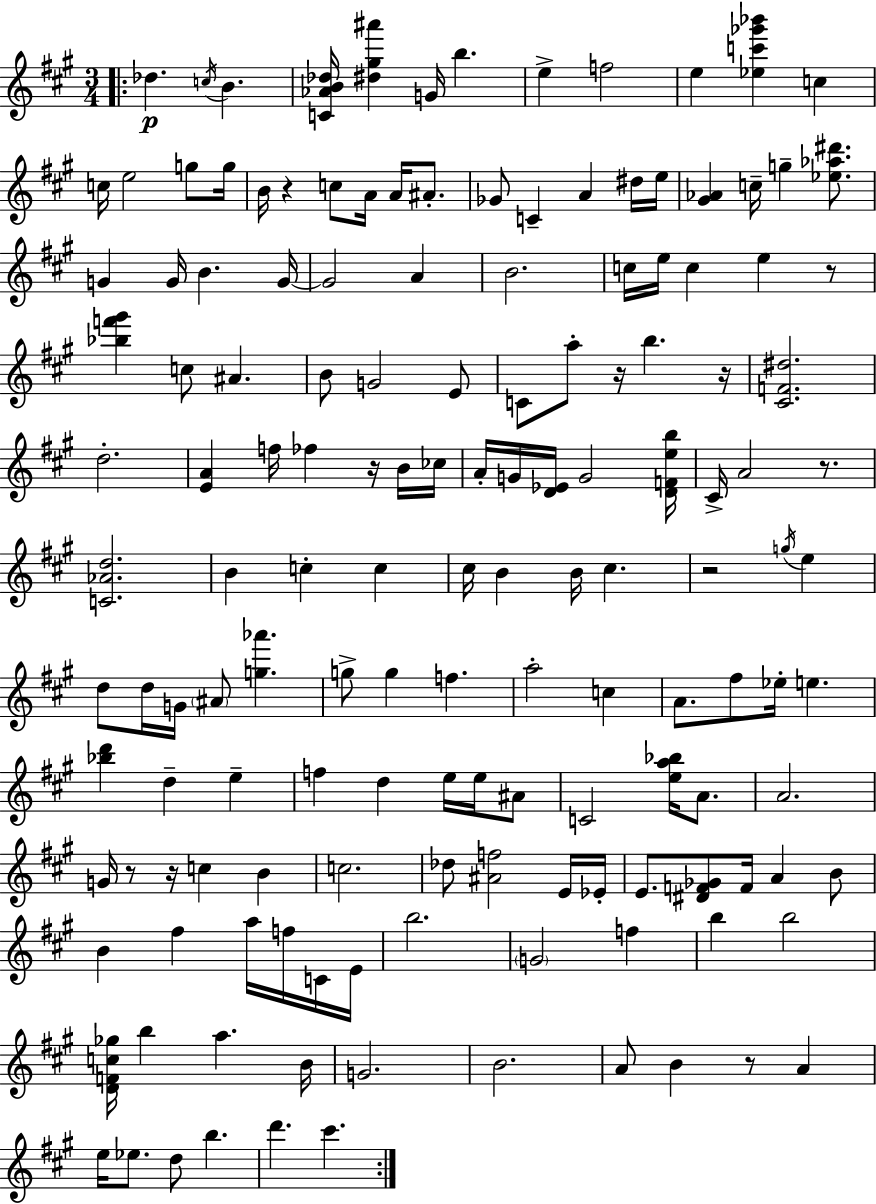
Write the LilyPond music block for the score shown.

{
  \clef treble
  \numericTimeSignature
  \time 3/4
  \key a \major
  \repeat volta 2 { \bar ".|:" des''4.\p \acciaccatura { c''16 } b'4. | <c' aes' b' des''>16 <dis'' gis'' ais'''>4 g'16 b''4. | e''4-> f''2 | e''4 <ees'' c''' ges''' bes'''>4 c''4 | \break c''16 e''2 g''8 g''16 | b'16 r4 c''8 a'16 a'16 ais'8.-. | ges'8 c'4-- a'4 dis''16 e''16 | <gis' aes'>4 c''16-- g''4-- <ees'' aes'' dis'''>8. | \break g'4 g'16 b'4. g'16~ | g'2 a'4 | b'2. | c''16 e''16 c''4 e''4 r8 | \break <bes'' f''' gis'''>4 c''8 ais'4. | b'8 g'2 e'8 | c'8 a''8-. r16 b''4. r16 | <cis' f' dis''>2. | \break d''2.-. | <e' a'>4 f''16 fes''4 r16 b'16 ces''16 | a'16-. g'16 <d' ees'>16 g'2 <d' f' e'' b''>16 | cis'16-> a'2 r8. | \break <c' aes' d''>2. | b'4 c''4-. c''4 | cis''16 b'4 b'16 cis''4. | r2 \acciaccatura { g''16 } e''4 | \break d''8 d''16 g'16 \parenthesize ais'8 <g'' aes'''>4. | g''8-> g''4 f''4. | a''2-. c''4 | a'8. fis''8 ees''16-. e''4. | \break <bes'' d'''>4 d''4-- e''4-- | f''4 d''4 e''16 e''16 ais'8 | c'2 <e'' a'' bes''>16 a'8. | a'2. | \break g'16 r8 r16 c''4 b'4 | c''2. | des''8 <ais' f''>2 e'16 ees'16-. | e'8. <dis' f' ges'>8 f'16 a'4 b'8 | \break b'4 fis''4 a''16 f''16 c'16 e'16 | b''2. | \parenthesize g'2 f''4 | b''4 b''2 | \break <d' f' c'' ges''>16 b''4 a''4. b'16 | g'2. | b'2. | a'8 b'4 r8 a'4 | \break e''16 ees''8. d''8 b''4. | d'''4. cis'''4. | }
}